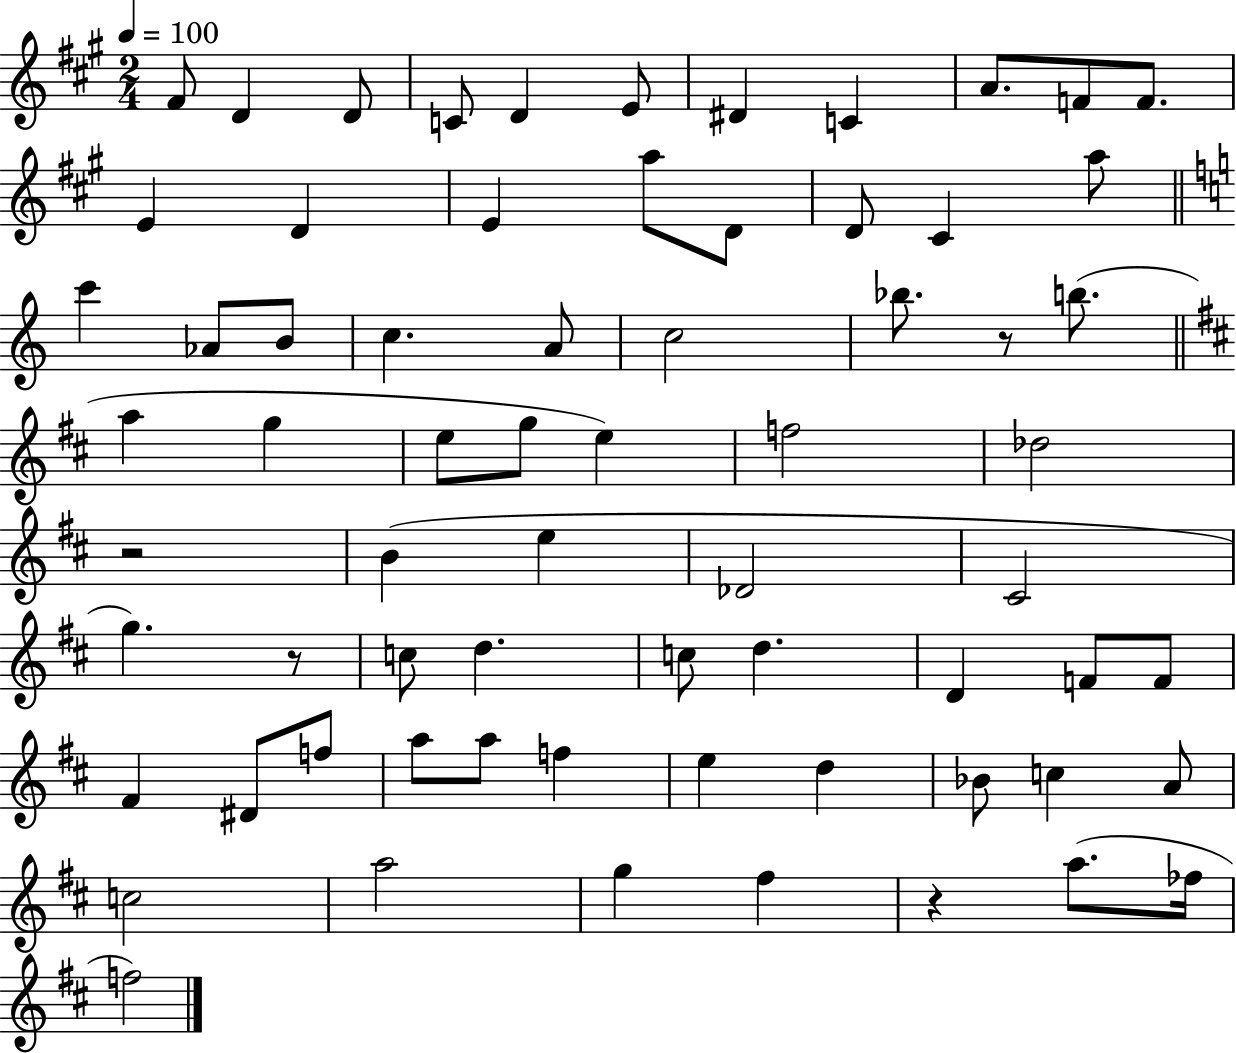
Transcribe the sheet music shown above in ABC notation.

X:1
T:
M:2/4
L:1/8
Q:1/4=100
K:A
F D2 D | =C D2 E | ^D2 =C2 | A3/2 =F =F3/2 |
E2 D2 | E2 a D | D C2 a ||
K:C
c'2 _A B | c3 A | c4 | _b3/2 z (=b3/2 ||
K:D
a2 g2 | e g e2) | =f4 | _d4 |
z4 | (B2 e2 | _D4 | C4 |
g3) z | =c d3 | =c d3 | D2 =F =F |
F2 ^D =f | a a =f2 | e2 d2 | _B =c2 A |
=c4 | a4 | g2 f2 | z2 (a3/2 _f/2 |
=f4) |]